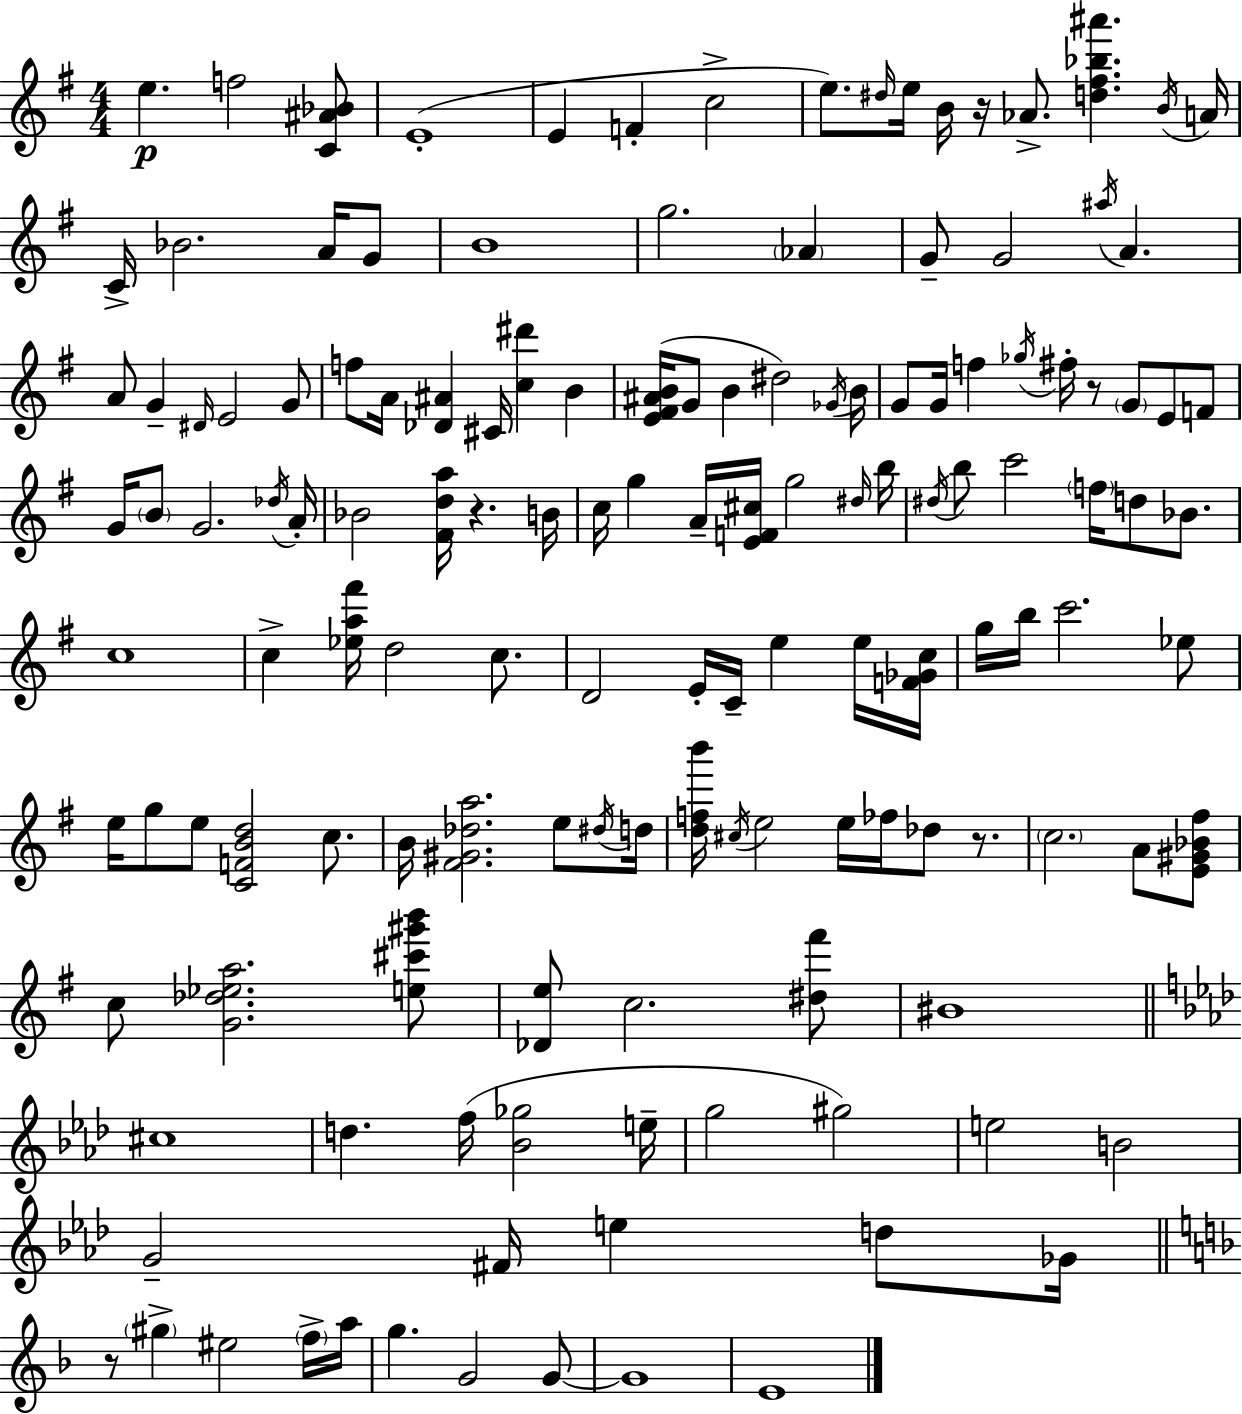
E5/q. F5/h [C4,A#4,Bb4]/e E4/w E4/q F4/q C5/h E5/e. {D#5/s} E5/s B4/s R/s Ab4/e. [D5,F#5,Bb5,A#6]/q. {B4/s} A4/s C4/s Bb4/h. A4/s G4/e B4/w G5/h. Ab4/q G4/e G4/h {A#5/s} A4/q. A4/e G4/q {D#4/s} E4/h G4/e F5/e A4/s [Db4,A#4]/q C#4/s [C5,D#6]/q B4/q [E4,F#4,A#4,B4]/s G4/e B4/q D#5/h {Gb4/s} B4/s G4/e G4/s F5/q {Gb5/s} F#5/s R/e G4/e E4/e F4/e G4/s B4/e G4/h. {Db5/s} A4/s Bb4/h [F#4,D5,A5]/s R/q. B4/s C5/s G5/q A4/s [E4,F4,C#5]/s G5/h {D#5/s} B5/s {D#5/s} B5/e C6/h F5/s D5/e Bb4/e. C5/w C5/q [Eb5,A5,F#6]/s D5/h C5/e. D4/h E4/s C4/s E5/q E5/s [F4,Gb4,C5]/s G5/s B5/s C6/h. Eb5/e E5/s G5/e E5/e [C4,F4,B4,D5]/h C5/e. B4/s [F#4,G#4,Db5,A5]/h. E5/e {D#5/s} D5/s [D5,F5,B6]/s {C#5/s} E5/h E5/s Fb5/s Db5/e R/e. C5/h. A4/e [E4,G#4,Bb4,F#5]/e C5/e [G4,Db5,Eb5,A5]/h. [E5,C#6,G#6,B6]/e [Db4,E5]/e C5/h. [D#5,F#6]/e B#4/w C#5/w D5/q. F5/s [Bb4,Gb5]/h E5/s G5/h G#5/h E5/h B4/h G4/h F#4/s E5/q D5/e Gb4/s R/e G#5/q E#5/h F5/s A5/s G5/q. G4/h G4/e G4/w E4/w